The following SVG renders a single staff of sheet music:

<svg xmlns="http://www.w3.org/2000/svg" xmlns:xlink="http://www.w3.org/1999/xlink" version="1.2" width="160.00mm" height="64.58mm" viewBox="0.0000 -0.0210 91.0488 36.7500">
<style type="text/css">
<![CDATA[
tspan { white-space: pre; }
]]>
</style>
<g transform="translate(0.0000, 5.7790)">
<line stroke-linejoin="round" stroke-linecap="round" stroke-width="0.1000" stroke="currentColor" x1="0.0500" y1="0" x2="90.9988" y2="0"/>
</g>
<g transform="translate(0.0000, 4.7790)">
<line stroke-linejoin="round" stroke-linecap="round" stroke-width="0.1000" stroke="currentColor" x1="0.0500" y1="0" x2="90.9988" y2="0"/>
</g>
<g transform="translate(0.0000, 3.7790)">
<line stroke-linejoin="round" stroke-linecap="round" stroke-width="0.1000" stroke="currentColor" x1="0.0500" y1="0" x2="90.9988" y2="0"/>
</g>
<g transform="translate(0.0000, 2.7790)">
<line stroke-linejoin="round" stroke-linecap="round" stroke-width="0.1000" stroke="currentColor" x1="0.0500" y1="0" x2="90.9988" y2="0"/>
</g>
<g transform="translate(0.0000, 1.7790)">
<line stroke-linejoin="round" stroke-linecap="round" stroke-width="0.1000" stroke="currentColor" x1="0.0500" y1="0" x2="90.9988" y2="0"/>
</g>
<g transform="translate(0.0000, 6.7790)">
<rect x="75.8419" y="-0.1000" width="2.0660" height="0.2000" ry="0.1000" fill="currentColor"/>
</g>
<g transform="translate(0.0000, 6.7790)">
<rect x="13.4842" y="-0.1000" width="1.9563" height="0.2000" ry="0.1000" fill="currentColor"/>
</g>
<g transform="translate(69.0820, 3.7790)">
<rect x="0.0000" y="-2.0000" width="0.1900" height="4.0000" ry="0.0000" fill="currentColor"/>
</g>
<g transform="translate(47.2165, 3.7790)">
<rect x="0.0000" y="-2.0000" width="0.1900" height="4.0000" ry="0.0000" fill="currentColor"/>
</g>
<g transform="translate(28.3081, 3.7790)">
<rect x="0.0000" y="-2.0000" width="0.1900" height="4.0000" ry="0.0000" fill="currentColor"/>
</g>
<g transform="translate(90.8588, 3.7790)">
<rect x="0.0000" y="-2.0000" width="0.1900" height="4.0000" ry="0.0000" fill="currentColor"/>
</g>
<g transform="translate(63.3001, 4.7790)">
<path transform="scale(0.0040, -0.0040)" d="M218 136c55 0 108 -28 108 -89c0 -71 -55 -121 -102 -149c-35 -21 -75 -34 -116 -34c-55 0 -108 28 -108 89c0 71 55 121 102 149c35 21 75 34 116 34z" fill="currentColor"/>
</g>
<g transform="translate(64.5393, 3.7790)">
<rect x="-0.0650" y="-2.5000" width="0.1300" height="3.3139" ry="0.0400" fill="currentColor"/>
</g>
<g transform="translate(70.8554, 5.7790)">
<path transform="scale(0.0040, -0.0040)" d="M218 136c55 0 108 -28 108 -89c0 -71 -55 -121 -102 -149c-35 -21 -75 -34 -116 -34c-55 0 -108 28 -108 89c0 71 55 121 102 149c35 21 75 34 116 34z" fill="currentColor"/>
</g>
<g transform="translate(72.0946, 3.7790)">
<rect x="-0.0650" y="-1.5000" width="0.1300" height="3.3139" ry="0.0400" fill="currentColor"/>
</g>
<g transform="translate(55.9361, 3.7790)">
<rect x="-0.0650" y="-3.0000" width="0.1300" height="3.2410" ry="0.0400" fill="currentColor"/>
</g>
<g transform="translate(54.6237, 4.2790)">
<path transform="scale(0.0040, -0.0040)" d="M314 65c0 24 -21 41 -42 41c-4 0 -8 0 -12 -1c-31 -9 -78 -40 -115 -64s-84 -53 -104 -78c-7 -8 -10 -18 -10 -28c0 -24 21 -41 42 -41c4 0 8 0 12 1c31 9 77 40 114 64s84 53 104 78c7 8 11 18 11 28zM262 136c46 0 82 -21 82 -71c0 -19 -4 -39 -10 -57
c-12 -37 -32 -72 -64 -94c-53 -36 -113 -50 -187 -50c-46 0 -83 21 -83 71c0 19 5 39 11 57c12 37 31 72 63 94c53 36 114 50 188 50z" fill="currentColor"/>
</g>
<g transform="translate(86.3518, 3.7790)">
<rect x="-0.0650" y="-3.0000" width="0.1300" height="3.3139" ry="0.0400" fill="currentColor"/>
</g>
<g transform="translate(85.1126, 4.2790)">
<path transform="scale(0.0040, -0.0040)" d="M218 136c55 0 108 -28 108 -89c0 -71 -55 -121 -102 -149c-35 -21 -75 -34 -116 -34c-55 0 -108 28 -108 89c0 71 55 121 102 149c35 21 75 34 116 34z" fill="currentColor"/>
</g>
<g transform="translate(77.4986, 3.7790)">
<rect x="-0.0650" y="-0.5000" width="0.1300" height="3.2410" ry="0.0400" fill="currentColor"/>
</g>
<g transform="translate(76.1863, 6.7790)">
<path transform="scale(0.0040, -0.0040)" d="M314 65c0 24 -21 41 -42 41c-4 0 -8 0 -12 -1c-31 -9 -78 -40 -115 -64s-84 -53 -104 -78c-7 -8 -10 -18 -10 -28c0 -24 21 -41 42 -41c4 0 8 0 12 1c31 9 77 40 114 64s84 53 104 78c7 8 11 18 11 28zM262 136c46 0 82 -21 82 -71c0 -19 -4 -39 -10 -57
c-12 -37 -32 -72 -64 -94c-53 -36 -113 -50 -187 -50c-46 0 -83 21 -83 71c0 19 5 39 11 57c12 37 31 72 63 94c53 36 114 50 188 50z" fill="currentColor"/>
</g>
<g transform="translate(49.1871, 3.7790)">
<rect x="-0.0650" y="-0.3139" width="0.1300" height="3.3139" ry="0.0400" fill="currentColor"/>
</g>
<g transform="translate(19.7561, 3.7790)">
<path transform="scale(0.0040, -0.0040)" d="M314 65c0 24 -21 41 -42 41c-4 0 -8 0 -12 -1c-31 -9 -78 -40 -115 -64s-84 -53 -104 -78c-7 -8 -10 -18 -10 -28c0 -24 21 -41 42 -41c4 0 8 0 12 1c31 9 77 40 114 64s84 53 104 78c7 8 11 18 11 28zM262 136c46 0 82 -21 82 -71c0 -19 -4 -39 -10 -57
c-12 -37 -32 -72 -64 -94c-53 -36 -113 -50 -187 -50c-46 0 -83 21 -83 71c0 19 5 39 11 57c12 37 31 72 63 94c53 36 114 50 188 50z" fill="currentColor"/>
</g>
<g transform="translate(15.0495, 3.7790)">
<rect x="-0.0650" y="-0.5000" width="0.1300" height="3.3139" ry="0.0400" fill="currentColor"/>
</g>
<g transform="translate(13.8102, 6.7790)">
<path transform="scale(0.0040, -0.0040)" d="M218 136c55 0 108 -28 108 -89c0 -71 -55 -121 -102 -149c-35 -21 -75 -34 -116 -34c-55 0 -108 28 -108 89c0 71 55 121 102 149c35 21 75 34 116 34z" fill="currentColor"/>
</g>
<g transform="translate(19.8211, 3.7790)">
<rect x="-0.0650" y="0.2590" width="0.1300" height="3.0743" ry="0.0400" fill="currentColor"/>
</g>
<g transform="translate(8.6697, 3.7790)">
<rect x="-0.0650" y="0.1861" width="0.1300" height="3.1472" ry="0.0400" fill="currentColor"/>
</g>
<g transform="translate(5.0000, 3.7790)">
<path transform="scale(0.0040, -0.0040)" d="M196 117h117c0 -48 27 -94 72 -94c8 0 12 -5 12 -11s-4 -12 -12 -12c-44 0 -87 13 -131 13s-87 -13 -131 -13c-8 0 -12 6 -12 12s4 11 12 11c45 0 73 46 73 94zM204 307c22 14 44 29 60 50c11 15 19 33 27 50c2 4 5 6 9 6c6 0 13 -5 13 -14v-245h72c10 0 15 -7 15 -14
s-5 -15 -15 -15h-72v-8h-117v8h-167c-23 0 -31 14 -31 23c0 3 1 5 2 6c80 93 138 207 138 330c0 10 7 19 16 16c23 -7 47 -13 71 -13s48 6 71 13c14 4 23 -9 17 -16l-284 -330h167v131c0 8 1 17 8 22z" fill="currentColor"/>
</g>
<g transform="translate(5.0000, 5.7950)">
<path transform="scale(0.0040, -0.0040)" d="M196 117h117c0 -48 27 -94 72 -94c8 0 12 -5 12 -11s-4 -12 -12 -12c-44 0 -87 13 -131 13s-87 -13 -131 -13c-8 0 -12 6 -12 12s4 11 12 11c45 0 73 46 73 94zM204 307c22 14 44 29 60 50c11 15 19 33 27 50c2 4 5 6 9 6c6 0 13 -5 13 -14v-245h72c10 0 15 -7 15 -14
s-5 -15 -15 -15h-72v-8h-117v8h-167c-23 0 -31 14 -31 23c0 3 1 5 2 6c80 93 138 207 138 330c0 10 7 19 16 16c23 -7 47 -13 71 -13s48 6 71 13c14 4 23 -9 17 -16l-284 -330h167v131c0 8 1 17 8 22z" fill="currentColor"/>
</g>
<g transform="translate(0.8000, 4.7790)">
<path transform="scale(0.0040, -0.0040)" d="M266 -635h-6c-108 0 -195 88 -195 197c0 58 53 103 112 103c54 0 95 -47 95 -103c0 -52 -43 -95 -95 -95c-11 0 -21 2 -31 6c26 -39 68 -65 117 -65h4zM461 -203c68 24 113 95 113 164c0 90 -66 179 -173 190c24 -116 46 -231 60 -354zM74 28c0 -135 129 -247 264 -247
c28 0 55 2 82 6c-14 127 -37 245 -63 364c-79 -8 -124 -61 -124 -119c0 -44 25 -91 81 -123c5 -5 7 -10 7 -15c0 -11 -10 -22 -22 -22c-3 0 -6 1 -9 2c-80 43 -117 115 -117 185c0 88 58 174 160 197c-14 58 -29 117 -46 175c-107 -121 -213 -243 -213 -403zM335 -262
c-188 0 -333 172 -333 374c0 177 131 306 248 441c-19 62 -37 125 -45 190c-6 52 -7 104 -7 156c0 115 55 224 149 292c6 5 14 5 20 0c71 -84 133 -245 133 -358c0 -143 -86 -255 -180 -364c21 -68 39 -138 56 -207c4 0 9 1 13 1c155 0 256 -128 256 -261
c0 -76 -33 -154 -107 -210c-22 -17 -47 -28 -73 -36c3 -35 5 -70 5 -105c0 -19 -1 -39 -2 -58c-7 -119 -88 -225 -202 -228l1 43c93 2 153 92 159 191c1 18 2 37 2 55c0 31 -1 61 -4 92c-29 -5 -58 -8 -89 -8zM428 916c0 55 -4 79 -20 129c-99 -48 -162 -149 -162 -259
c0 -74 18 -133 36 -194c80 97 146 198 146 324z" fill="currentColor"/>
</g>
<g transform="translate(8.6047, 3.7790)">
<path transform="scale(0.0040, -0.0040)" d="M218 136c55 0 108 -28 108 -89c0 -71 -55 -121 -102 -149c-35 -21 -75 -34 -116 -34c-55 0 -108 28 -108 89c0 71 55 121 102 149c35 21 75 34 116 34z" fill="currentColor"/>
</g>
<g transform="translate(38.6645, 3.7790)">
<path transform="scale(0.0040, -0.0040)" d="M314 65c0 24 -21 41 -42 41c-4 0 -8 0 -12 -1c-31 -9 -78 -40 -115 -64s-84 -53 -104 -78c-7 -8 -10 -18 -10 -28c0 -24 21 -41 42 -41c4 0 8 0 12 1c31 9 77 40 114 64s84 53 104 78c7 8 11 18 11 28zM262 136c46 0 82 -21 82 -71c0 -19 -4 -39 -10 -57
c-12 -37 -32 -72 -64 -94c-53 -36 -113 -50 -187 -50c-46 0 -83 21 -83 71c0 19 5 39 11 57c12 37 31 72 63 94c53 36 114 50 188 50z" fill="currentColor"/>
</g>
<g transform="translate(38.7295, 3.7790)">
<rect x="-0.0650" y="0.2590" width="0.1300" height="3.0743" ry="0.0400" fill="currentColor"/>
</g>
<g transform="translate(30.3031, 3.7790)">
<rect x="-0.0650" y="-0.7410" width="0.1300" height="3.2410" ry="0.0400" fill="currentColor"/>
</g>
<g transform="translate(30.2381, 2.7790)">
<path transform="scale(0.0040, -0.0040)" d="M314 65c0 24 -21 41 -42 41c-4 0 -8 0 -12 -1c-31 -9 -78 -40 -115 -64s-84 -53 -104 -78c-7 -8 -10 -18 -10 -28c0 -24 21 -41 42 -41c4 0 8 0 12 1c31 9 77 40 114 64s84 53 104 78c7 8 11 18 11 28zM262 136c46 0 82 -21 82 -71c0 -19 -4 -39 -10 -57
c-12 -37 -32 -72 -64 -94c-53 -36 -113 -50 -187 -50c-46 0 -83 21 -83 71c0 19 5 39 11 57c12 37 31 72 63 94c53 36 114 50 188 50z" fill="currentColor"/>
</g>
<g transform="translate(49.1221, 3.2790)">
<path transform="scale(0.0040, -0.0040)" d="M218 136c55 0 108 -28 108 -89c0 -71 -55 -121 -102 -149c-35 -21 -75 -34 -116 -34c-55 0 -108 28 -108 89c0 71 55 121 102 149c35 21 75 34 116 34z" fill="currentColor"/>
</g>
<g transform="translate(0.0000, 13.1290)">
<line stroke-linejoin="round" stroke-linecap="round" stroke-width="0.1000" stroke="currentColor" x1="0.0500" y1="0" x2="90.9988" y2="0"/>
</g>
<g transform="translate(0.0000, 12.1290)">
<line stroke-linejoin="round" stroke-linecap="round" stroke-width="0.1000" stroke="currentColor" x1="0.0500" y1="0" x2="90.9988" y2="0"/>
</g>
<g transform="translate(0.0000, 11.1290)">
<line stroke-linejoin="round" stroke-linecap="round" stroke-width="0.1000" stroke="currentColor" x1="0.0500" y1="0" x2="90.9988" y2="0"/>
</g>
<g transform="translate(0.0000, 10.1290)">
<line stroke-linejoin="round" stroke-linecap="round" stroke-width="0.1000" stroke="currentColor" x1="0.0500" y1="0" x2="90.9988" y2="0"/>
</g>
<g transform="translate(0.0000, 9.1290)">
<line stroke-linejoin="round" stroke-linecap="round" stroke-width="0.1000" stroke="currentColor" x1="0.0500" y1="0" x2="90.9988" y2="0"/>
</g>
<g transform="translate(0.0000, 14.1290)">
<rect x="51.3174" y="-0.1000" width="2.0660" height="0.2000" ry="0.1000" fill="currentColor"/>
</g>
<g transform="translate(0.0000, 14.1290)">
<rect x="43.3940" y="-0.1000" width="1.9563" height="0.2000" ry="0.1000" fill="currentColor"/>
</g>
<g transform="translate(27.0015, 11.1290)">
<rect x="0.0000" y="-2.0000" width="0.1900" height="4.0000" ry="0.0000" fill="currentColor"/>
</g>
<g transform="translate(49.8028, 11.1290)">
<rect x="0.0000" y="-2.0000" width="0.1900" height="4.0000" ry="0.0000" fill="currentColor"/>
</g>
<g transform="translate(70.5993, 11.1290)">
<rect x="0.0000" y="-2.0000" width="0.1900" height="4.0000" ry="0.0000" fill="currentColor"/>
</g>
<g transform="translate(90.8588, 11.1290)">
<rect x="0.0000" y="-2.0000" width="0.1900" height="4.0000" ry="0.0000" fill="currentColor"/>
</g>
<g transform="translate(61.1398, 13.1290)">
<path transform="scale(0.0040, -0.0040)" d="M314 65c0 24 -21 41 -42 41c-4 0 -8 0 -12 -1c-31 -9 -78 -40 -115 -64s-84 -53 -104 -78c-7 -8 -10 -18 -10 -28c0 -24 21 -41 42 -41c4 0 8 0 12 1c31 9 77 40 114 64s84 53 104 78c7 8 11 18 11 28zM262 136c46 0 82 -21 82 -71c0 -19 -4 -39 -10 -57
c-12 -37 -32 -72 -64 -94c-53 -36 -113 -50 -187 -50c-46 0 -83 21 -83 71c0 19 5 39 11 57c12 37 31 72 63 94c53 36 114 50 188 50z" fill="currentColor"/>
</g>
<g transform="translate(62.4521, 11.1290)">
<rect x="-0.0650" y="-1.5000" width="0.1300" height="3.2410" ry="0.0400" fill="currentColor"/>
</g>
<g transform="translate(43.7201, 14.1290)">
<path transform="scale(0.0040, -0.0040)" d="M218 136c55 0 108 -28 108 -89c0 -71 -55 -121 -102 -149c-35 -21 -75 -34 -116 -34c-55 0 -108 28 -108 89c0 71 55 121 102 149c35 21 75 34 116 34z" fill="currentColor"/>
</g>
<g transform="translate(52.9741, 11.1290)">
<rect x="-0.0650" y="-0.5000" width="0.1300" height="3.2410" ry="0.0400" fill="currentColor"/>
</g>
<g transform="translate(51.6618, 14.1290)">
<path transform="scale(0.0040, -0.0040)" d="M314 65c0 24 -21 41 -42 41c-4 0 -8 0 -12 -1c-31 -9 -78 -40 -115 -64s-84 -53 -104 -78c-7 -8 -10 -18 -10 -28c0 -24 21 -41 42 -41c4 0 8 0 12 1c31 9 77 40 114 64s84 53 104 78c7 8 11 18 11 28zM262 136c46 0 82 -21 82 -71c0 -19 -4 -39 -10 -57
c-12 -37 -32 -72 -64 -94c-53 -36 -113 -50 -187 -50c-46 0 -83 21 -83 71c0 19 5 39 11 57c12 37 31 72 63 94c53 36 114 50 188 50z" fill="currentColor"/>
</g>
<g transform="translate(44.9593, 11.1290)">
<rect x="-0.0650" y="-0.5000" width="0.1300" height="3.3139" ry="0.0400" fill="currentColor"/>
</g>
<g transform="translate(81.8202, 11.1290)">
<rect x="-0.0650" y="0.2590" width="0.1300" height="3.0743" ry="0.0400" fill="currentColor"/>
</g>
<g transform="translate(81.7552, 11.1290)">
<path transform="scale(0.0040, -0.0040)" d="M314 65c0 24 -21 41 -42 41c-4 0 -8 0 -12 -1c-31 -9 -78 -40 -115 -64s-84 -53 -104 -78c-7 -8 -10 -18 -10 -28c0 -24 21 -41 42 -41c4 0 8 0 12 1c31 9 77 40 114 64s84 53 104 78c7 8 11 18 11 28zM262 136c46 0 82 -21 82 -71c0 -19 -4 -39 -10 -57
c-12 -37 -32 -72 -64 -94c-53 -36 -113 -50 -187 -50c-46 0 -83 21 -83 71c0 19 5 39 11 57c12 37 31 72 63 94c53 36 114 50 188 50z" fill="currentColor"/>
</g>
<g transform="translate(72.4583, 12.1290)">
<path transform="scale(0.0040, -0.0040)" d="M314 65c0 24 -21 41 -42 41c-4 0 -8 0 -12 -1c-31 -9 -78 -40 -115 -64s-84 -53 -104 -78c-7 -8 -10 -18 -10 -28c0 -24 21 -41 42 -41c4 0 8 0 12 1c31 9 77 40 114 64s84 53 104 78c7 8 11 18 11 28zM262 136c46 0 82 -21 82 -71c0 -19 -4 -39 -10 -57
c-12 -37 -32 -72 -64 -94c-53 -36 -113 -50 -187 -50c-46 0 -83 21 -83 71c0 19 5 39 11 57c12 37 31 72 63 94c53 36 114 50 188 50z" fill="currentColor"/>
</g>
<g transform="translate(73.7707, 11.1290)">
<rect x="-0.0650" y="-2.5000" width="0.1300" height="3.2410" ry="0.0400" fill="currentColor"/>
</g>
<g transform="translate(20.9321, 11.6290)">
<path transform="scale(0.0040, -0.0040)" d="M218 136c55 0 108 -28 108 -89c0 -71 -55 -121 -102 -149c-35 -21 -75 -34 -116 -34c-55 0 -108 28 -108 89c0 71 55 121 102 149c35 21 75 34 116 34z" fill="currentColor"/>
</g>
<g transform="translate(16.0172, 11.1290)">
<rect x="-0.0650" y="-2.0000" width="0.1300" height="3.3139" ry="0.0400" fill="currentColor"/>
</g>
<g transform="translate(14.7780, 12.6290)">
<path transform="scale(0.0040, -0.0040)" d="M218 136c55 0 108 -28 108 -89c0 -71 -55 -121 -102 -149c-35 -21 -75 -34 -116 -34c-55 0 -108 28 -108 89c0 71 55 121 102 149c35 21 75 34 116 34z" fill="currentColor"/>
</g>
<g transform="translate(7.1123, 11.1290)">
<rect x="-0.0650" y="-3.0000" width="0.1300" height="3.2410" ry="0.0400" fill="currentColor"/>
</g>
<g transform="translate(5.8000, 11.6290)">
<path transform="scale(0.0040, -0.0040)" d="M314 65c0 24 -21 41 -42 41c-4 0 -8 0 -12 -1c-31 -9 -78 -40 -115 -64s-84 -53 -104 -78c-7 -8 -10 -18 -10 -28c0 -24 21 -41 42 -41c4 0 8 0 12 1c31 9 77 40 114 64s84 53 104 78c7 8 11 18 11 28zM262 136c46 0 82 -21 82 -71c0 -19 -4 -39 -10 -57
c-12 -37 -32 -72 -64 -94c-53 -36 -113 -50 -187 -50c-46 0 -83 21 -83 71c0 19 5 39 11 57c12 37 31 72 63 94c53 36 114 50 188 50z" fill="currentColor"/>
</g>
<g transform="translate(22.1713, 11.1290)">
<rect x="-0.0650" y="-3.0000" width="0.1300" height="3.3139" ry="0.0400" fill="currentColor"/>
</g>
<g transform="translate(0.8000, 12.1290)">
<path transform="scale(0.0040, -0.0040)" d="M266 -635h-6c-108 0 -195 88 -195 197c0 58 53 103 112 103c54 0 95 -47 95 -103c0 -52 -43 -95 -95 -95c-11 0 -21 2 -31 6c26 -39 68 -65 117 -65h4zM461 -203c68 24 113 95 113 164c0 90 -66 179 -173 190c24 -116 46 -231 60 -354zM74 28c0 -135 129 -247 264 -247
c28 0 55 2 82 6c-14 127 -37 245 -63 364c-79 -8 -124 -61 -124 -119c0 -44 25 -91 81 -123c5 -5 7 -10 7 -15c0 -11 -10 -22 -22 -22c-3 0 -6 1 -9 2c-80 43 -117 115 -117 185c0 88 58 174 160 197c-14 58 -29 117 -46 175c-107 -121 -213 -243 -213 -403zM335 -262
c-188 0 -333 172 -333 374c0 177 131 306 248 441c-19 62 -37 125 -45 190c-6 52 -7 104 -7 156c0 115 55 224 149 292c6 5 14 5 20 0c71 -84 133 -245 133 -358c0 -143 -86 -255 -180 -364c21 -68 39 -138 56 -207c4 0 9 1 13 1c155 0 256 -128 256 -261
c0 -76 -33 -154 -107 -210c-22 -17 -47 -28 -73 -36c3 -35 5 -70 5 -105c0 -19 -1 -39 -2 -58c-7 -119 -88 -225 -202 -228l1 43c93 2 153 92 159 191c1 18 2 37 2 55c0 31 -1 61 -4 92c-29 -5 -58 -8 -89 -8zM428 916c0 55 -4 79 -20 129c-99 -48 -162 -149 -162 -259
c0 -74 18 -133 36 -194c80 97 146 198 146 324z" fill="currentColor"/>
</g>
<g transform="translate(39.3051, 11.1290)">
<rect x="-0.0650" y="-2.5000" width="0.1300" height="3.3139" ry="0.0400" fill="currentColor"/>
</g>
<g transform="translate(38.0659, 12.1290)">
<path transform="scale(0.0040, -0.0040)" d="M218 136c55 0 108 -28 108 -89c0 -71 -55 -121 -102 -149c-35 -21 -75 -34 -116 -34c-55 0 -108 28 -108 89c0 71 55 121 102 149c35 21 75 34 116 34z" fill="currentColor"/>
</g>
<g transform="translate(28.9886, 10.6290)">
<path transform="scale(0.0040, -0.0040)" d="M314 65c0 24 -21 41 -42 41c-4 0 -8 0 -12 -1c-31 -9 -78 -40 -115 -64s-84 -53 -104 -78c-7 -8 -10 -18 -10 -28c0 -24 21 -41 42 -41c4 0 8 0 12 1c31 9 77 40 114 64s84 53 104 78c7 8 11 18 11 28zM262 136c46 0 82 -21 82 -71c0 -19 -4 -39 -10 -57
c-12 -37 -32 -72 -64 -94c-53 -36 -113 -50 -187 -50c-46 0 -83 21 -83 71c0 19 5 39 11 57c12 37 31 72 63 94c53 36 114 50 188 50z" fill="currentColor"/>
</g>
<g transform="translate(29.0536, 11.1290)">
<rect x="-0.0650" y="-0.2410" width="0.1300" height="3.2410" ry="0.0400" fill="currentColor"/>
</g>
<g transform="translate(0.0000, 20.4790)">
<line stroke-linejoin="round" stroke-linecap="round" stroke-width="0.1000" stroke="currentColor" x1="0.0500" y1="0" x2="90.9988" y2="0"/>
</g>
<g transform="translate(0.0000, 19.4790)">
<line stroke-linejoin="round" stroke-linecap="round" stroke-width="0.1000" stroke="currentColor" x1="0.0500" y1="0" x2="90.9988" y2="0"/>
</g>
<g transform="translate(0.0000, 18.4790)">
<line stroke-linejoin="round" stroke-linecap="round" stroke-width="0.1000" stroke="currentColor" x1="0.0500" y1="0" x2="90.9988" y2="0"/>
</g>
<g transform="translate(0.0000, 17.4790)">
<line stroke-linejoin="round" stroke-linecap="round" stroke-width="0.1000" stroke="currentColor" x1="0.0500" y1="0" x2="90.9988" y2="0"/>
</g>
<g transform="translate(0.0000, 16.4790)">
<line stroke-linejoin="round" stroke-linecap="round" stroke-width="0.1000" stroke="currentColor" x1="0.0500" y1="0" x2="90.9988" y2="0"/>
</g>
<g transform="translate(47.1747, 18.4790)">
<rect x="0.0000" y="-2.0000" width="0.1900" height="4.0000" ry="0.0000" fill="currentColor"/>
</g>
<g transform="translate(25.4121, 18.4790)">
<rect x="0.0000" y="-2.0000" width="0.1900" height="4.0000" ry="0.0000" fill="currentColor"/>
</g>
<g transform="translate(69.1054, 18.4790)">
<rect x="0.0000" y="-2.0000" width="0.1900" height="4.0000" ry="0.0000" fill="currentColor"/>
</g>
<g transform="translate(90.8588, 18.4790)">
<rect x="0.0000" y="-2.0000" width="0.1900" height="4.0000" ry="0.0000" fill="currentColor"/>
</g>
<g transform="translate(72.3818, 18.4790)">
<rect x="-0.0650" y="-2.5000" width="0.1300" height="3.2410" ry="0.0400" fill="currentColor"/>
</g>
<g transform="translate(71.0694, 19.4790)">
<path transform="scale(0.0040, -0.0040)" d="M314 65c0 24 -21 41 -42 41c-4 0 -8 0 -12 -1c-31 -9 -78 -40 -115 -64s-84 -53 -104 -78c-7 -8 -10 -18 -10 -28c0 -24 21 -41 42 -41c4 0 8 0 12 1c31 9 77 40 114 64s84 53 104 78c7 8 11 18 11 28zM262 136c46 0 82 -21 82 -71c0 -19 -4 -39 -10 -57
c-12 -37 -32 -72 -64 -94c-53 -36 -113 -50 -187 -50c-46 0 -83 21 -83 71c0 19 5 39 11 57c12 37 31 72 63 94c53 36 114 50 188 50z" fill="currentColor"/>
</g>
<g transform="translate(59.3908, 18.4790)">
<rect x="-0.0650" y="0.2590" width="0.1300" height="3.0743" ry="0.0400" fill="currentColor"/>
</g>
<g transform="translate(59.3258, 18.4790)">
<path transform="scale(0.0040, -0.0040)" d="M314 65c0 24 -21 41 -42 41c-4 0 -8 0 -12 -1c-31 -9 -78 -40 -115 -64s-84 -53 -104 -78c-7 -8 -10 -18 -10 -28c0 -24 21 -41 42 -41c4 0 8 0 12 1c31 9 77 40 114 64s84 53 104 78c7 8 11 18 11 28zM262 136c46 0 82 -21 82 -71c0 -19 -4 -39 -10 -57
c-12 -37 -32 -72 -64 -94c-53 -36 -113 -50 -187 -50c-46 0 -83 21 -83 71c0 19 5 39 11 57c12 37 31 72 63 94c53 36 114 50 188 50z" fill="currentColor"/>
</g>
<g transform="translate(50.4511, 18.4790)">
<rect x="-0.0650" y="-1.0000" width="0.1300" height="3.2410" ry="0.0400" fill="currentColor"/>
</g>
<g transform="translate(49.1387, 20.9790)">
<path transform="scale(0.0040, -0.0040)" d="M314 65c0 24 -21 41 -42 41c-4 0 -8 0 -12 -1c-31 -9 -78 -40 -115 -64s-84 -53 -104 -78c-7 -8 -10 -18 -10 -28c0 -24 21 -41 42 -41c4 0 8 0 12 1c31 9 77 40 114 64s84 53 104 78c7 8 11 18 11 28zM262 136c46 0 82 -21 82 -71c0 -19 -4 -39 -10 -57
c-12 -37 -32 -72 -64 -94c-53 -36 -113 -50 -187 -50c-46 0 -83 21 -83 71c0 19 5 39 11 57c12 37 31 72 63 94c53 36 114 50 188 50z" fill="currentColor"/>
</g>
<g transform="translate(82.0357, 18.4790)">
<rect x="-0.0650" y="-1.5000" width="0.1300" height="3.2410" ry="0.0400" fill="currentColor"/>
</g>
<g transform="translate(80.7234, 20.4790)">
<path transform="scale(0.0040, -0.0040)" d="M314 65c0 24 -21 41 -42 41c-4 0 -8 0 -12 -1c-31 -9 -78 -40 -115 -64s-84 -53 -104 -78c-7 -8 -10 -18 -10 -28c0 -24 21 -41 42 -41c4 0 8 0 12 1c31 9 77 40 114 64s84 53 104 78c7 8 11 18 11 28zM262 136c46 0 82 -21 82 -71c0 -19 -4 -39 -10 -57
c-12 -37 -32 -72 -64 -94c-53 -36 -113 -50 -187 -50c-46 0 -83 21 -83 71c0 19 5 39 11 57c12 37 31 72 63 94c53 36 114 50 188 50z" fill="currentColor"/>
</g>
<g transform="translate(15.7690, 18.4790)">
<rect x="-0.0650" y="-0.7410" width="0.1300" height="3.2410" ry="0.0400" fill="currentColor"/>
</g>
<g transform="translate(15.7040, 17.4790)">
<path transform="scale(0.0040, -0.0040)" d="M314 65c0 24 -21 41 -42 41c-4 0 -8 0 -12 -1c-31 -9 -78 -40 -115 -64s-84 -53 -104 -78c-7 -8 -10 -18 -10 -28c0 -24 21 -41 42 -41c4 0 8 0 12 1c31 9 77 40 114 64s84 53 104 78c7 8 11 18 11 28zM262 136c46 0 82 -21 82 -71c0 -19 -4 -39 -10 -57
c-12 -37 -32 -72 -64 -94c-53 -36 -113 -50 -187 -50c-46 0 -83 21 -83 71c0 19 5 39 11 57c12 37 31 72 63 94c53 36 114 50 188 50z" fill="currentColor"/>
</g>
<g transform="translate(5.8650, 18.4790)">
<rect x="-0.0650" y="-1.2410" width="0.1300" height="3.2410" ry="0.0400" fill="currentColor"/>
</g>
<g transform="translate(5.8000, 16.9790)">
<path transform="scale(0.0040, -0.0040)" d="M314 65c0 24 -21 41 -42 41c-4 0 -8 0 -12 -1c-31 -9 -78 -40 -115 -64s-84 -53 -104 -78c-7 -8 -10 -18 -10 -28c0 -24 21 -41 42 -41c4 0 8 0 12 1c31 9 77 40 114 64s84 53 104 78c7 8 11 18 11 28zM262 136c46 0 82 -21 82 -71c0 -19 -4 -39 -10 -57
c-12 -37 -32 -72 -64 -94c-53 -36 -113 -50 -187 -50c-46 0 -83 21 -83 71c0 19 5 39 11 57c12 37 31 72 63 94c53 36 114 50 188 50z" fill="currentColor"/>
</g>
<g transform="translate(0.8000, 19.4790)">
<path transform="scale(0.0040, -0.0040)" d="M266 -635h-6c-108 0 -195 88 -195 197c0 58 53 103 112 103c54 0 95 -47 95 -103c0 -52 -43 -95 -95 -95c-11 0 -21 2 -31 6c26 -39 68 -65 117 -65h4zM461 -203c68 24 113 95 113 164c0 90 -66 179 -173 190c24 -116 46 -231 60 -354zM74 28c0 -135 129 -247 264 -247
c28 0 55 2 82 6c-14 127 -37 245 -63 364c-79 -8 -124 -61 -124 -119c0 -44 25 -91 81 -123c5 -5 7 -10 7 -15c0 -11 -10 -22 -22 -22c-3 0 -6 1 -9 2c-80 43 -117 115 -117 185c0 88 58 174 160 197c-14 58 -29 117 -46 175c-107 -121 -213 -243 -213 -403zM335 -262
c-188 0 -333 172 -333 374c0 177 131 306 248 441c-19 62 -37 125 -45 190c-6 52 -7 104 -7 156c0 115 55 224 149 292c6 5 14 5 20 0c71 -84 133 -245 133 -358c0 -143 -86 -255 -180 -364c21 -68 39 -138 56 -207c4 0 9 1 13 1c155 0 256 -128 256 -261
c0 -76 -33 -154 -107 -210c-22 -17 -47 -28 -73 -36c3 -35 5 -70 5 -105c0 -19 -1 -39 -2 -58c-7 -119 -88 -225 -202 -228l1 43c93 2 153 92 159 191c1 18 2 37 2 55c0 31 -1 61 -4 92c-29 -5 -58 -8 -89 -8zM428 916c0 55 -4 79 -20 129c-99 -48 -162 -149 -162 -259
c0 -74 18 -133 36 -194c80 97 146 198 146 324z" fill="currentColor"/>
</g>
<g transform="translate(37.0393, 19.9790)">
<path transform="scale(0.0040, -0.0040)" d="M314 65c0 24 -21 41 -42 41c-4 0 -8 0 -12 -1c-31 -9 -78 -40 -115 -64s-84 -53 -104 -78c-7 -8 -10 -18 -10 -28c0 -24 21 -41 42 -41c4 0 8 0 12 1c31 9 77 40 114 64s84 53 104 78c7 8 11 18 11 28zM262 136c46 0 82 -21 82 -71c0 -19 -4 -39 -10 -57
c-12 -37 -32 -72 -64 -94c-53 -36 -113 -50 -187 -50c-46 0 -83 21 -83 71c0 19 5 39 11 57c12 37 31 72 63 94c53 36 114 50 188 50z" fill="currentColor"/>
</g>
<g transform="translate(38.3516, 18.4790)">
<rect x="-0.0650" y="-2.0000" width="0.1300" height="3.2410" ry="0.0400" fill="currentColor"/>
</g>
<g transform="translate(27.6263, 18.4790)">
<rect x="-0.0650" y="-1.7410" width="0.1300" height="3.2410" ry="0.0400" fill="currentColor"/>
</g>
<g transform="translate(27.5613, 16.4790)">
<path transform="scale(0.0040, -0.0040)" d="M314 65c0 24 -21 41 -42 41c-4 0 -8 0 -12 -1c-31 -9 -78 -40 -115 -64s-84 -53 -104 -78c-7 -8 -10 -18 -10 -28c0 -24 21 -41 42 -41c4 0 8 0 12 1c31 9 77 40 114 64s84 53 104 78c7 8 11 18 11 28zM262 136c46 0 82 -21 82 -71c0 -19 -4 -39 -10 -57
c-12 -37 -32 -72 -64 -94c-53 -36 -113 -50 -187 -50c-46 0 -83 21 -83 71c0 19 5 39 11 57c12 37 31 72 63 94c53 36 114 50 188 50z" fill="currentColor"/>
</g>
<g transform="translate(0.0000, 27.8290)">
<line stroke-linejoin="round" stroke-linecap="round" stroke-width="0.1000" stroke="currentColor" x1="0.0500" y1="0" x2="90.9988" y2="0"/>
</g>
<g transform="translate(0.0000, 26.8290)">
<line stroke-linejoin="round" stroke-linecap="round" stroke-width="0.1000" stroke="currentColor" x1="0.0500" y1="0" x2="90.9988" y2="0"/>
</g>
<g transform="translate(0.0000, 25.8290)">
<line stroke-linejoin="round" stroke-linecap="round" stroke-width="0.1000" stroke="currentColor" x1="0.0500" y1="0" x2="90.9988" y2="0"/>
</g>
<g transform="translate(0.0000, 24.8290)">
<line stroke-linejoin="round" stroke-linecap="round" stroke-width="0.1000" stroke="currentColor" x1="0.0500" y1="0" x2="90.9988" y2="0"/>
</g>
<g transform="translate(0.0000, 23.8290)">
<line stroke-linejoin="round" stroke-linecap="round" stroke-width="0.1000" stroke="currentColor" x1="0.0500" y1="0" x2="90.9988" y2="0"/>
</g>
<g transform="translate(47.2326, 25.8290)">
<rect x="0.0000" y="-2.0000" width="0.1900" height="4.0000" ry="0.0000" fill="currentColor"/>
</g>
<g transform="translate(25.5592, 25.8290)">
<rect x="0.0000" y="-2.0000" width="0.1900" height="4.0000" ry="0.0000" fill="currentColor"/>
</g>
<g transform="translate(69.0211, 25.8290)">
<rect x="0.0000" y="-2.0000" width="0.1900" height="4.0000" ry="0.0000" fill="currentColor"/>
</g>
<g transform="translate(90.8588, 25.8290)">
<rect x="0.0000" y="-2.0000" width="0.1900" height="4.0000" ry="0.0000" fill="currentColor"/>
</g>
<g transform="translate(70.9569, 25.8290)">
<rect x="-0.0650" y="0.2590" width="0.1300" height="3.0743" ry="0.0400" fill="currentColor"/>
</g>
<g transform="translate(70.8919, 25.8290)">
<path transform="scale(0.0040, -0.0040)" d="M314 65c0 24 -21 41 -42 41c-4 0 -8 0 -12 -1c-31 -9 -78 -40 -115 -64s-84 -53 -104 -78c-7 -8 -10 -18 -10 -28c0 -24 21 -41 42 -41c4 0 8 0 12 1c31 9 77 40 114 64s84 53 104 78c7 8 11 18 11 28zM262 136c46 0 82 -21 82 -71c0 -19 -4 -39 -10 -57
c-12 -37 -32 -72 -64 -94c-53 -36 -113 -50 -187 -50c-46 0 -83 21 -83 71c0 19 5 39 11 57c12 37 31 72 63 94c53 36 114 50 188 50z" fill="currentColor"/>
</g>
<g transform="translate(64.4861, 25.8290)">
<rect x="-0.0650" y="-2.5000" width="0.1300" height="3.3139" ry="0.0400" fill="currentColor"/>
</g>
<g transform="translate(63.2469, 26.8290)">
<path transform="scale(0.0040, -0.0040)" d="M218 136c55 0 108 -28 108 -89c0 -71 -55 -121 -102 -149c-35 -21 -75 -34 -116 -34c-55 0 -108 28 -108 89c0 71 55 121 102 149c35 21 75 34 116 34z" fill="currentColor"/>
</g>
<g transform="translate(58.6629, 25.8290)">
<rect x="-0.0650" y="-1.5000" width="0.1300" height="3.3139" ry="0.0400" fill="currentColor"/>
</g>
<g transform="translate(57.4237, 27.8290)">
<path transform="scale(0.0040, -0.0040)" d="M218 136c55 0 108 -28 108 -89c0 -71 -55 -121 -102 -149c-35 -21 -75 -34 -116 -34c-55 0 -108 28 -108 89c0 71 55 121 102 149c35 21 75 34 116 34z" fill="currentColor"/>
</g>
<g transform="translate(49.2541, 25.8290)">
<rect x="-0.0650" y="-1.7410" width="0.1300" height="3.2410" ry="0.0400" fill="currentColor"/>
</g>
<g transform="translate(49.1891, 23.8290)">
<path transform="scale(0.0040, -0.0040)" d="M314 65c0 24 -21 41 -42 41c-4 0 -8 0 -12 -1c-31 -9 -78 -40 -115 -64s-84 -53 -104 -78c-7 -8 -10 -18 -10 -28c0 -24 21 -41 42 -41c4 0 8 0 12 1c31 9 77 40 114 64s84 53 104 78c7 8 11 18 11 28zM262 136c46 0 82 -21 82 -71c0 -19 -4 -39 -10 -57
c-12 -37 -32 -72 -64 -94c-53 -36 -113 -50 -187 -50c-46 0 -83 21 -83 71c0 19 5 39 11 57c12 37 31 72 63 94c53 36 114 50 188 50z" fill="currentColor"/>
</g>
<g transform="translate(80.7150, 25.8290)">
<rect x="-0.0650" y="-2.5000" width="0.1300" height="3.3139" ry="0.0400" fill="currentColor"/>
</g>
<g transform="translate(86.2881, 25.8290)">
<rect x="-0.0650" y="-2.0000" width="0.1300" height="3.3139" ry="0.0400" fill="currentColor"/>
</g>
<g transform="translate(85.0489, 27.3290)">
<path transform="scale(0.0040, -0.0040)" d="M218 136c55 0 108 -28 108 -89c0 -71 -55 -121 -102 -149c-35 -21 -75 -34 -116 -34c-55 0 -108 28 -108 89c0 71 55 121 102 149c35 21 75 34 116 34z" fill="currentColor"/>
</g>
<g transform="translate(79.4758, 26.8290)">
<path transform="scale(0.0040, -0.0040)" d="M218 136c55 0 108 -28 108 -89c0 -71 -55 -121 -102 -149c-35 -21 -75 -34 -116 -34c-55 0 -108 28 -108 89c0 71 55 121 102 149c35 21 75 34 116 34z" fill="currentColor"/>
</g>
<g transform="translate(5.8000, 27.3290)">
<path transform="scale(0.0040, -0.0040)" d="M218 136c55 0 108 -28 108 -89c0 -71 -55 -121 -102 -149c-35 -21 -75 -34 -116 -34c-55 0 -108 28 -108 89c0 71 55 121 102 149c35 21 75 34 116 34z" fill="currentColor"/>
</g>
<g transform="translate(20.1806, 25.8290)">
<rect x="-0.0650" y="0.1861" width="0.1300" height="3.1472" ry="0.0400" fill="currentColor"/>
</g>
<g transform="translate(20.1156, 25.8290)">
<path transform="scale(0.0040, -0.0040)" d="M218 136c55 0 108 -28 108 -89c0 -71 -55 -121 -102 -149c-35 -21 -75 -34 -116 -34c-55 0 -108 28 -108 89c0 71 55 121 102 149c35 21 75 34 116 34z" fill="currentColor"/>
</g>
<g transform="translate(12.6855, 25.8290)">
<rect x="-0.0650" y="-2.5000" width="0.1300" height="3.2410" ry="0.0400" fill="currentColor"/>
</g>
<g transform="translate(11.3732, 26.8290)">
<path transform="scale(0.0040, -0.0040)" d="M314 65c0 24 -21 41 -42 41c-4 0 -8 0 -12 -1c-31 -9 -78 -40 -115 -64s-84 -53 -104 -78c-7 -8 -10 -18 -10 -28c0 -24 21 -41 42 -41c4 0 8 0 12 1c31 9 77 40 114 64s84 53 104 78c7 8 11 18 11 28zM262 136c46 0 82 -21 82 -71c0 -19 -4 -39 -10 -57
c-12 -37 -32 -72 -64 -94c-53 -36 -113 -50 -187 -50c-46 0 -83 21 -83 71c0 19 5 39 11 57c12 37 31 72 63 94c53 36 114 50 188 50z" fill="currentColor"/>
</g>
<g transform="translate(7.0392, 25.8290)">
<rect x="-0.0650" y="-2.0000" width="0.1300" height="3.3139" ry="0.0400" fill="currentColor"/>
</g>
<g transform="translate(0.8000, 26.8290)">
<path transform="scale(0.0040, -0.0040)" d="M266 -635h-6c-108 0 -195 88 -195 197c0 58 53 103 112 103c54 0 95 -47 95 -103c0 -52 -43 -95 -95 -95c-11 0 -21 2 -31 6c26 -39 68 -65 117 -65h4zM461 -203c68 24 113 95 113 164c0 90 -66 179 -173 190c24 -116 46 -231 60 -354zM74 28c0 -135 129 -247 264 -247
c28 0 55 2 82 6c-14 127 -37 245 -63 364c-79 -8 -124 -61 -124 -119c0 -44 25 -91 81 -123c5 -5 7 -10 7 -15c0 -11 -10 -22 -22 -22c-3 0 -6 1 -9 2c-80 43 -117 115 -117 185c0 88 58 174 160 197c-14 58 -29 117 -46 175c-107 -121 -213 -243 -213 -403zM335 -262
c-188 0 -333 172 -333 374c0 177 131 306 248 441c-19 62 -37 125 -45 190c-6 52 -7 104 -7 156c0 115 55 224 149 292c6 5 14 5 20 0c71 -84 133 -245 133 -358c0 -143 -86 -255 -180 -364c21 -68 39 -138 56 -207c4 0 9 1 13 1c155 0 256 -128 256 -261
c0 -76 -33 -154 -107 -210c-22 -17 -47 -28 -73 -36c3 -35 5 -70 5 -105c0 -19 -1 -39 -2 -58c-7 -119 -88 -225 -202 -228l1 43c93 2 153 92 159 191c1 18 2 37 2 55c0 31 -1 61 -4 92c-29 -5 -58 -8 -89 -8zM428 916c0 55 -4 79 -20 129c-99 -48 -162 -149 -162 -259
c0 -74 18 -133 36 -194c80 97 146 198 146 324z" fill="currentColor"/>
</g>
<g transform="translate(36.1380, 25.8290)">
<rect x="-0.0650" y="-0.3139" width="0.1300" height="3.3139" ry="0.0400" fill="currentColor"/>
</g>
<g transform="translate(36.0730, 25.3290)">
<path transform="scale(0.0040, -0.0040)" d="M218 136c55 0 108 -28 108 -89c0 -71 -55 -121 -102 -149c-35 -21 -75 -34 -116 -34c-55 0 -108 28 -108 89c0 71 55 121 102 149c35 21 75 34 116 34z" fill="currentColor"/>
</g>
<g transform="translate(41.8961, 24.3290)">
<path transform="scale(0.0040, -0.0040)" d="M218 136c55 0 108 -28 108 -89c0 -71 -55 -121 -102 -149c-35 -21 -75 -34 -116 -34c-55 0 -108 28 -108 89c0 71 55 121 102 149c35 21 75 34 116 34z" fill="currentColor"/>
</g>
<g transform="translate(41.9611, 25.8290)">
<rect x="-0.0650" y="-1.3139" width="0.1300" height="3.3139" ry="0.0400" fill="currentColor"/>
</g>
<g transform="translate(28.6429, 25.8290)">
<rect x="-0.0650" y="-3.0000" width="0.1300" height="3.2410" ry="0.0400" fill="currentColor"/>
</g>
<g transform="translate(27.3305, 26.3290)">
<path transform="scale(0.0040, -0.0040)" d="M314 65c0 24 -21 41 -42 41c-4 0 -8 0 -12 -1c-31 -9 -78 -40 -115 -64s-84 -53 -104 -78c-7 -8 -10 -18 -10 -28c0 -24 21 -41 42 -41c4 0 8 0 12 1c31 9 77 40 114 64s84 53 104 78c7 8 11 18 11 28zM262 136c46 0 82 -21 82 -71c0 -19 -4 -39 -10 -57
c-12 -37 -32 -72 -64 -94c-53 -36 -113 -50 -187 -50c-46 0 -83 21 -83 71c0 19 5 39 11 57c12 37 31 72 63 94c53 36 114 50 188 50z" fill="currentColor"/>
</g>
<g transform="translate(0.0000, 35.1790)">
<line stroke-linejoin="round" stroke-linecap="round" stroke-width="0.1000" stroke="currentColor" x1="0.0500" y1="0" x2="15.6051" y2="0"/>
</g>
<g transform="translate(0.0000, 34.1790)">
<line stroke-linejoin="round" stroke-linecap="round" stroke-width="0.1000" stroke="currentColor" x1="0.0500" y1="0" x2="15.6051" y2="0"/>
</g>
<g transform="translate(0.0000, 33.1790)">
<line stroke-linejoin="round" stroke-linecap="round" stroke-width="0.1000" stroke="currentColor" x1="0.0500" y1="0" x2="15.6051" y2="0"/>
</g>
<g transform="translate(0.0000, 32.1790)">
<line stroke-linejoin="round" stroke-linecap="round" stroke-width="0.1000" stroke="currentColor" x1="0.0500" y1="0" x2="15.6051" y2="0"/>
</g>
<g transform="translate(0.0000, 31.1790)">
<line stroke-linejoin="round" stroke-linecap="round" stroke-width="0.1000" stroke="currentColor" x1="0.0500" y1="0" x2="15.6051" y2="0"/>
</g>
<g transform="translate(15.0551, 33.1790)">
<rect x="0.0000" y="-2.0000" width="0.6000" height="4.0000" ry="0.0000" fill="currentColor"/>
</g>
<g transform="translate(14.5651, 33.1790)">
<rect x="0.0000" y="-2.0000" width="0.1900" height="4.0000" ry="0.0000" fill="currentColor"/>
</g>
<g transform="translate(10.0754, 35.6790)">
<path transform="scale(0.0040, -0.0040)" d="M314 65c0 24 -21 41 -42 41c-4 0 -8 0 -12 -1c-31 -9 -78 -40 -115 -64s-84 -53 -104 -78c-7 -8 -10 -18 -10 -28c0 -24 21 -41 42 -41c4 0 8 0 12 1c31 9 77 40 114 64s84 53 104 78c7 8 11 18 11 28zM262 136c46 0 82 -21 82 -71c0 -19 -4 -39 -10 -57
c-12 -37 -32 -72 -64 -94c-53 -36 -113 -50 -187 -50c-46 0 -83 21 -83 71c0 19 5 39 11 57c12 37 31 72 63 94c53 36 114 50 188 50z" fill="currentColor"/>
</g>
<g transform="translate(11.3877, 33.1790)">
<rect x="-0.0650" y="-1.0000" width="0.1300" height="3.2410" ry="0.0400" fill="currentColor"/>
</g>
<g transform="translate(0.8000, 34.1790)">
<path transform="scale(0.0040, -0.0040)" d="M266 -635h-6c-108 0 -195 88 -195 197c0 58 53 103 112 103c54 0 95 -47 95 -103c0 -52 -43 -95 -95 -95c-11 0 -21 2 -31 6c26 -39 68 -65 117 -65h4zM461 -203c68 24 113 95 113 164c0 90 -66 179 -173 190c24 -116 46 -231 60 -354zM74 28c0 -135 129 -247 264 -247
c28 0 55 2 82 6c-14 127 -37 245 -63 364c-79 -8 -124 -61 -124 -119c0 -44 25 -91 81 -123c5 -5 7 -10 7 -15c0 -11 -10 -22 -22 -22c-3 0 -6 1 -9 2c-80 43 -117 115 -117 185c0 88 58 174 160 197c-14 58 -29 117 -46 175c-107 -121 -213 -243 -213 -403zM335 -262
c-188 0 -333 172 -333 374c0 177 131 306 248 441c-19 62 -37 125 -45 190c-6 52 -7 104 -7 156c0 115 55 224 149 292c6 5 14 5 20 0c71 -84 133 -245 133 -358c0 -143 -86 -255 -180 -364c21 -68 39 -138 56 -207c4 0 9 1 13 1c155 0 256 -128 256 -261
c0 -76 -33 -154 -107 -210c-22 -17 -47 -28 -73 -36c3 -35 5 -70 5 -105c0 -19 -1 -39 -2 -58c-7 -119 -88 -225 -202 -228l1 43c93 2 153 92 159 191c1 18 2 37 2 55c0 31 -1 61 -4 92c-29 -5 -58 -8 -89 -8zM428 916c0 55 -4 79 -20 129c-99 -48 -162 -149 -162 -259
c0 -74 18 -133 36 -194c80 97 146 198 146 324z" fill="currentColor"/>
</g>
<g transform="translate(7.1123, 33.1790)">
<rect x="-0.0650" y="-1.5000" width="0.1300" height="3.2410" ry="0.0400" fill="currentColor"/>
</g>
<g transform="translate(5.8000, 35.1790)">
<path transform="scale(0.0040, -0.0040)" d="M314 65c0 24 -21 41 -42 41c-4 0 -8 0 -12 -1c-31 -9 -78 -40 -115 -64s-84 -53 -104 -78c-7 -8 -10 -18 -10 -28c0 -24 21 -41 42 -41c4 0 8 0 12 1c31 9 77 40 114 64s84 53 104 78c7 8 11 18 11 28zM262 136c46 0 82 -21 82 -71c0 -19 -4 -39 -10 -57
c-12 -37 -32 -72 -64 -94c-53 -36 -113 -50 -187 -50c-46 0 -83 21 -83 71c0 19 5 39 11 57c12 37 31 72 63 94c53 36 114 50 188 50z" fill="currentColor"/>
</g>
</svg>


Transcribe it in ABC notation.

X:1
T:
M:4/4
L:1/8
K:C
B2 C2 B4 | d4 B4 | c2 A4 G2 | E2 C4 A2 |
A4 F2 A2 | c4 G2 C2 | C4 E4 | G4 B4 |
e4 d4 | f4 F4 | D4 B4 | G4 E4 |
F2 G4 B2 | A4 c2 e2 | f4 E2 G2 | B4 G2 F2 |
E4 D4 |]